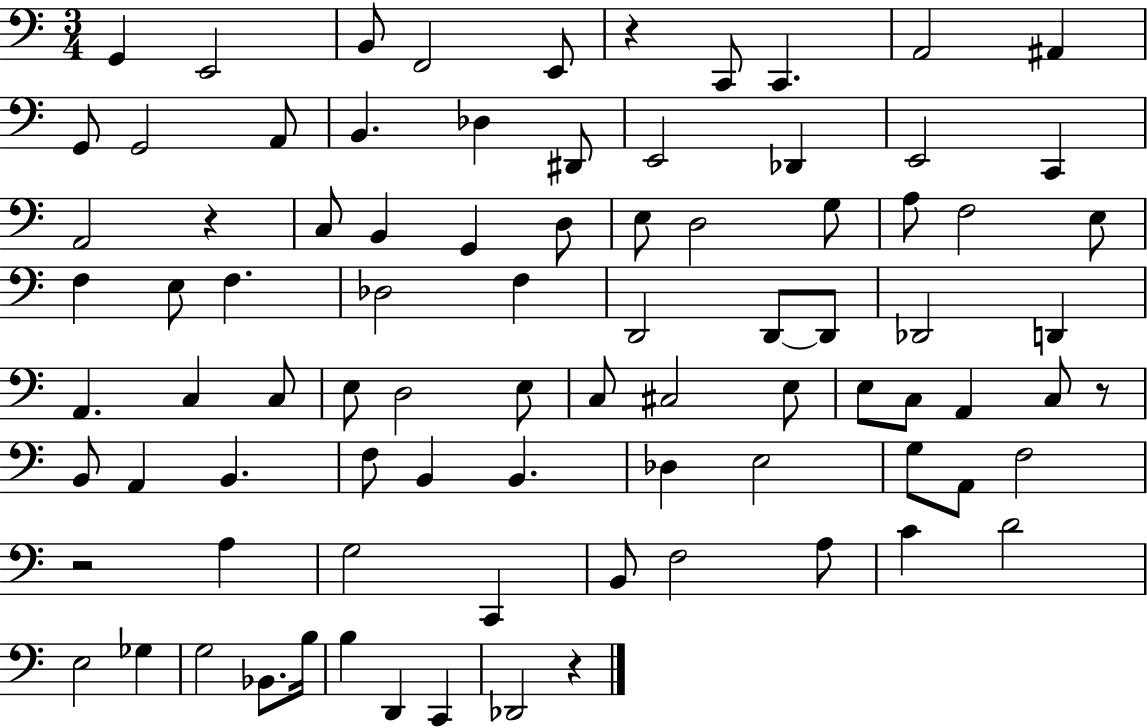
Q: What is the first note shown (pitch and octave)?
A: G2